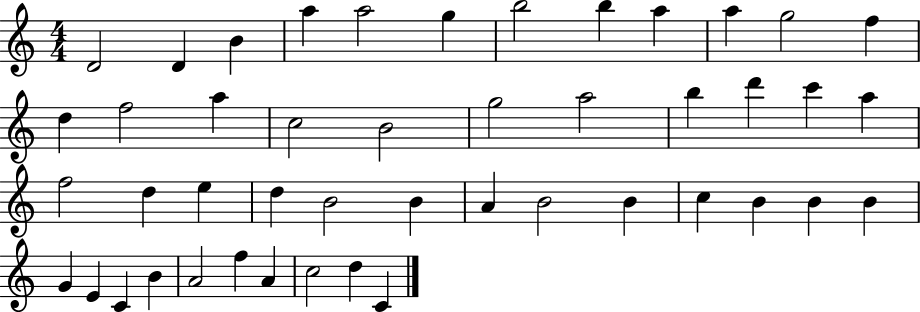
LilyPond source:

{
  \clef treble
  \numericTimeSignature
  \time 4/4
  \key c \major
  d'2 d'4 b'4 | a''4 a''2 g''4 | b''2 b''4 a''4 | a''4 g''2 f''4 | \break d''4 f''2 a''4 | c''2 b'2 | g''2 a''2 | b''4 d'''4 c'''4 a''4 | \break f''2 d''4 e''4 | d''4 b'2 b'4 | a'4 b'2 b'4 | c''4 b'4 b'4 b'4 | \break g'4 e'4 c'4 b'4 | a'2 f''4 a'4 | c''2 d''4 c'4 | \bar "|."
}